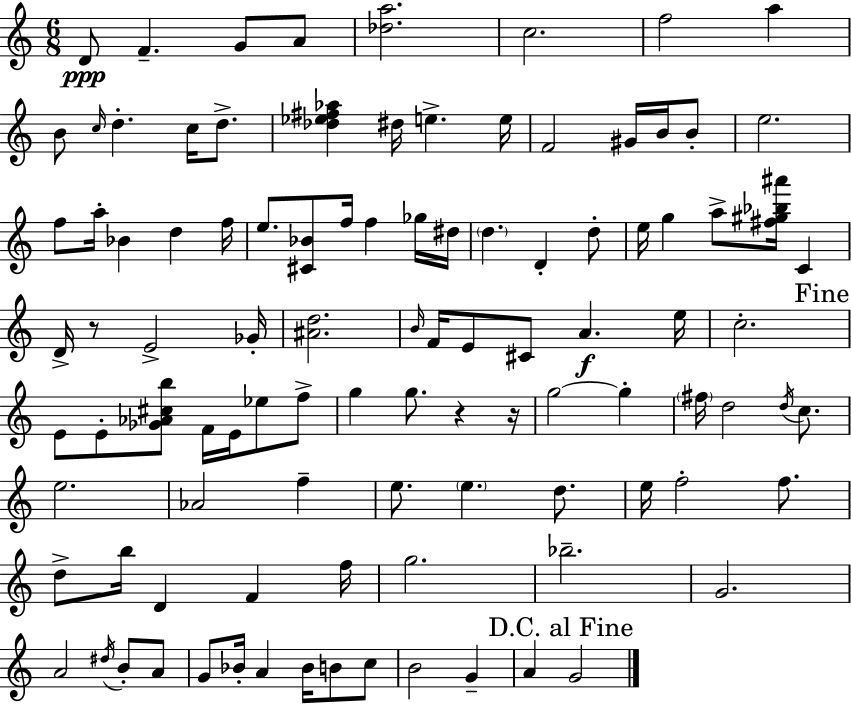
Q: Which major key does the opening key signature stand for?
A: C major